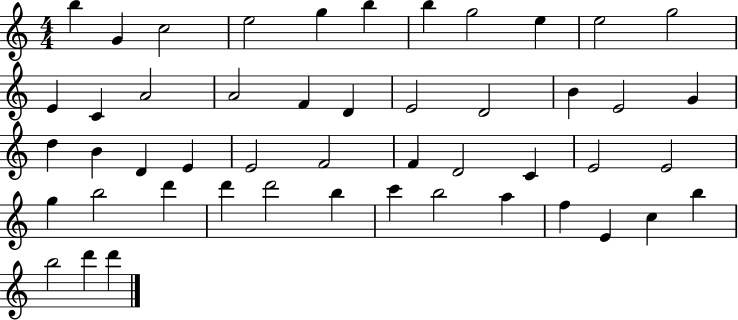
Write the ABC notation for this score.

X:1
T:
M:4/4
L:1/8
K:C
b2 G2 c4 | e4 g2 b2 | b2 g4 e2 | e4 g4 |
E2 C2 A4 | A4 F2 D2 | E4 D4 | B2 E4 G2 |
d2 B2 D2 E2 | E4 F4 | F2 D4 C2 | E4 E4 |
g2 b4 d'2 | d'2 d'4 b2 | c'2 b4 a2 | f2 E2 c2 b2 |
b4 d'2 d'2 |]